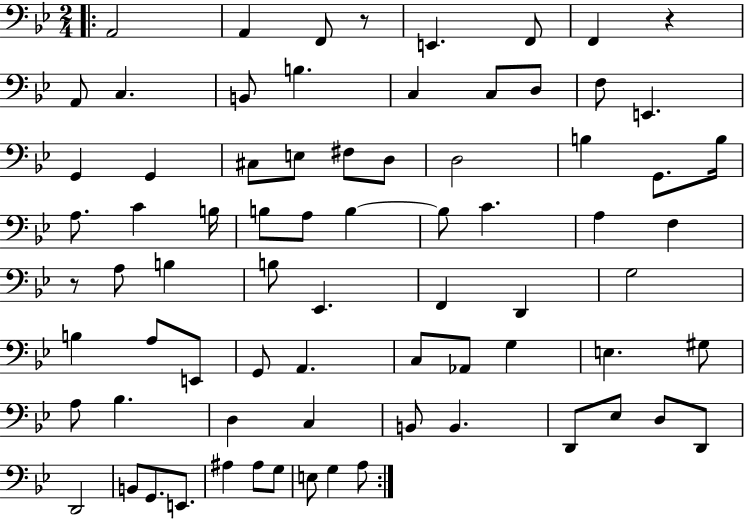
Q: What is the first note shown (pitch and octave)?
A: A2